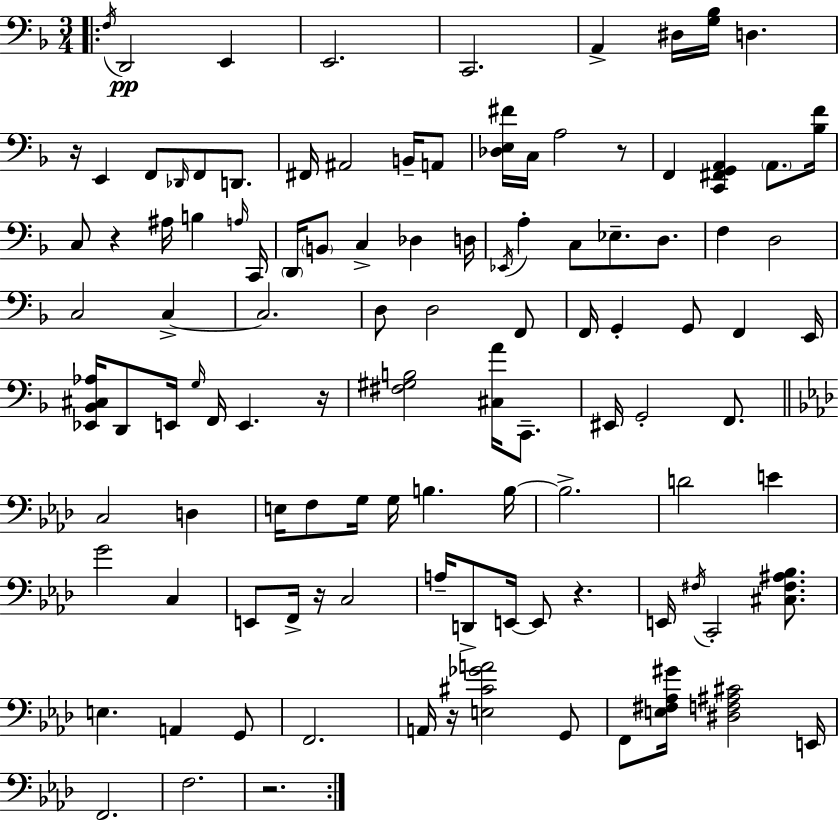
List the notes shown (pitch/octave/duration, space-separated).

{F3/s} D2/h E2/q E2/h. C2/h. A2/q D#3/s [G3,Bb3]/s D3/q. R/s E2/q F2/e {Db2/s} F2/e D2/e. F#2/s A#2/h B2/s A2/e [Db3,E3,F#4]/s C3/s A3/h R/e F2/q [C2,F#2,G2,A2]/q A2/e. [Bb3,F4]/s C3/e R/q A#3/s B3/q {A3/s} C2/s D2/s B2/e C3/q Db3/q D3/s {Eb2/s} A3/q C3/e Eb3/e. D3/e. F3/q D3/h C3/h C3/q C3/h. D3/e D3/h F2/e F2/s G2/q G2/e F2/q E2/s [Eb2,Bb2,C#3,Ab3]/s D2/e E2/s {G3/s} F2/s E2/q. R/s [F#3,G#3,B3]/h [C#3,A4]/s C2/e. E#2/s G2/h F2/e. C3/h D3/q E3/s F3/e G3/s G3/s B3/q. B3/s B3/h. D4/h E4/q G4/h C3/q E2/e F2/s R/s C3/h A3/s D2/e E2/s E2/e R/q. E2/s {F#3/s} C2/h [C#3,F#3,A#3,Bb3]/e. E3/q. A2/q G2/e F2/h. A2/s R/s [E3,C#4,Gb4,A4]/h G2/e F2/e [E3,F#3,Ab3,G#4]/s [D#3,F3,A#3,C#4]/h E2/s F2/h. F3/h. R/h.